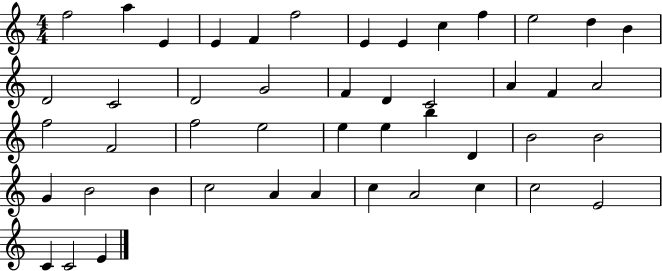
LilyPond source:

{
  \clef treble
  \numericTimeSignature
  \time 4/4
  \key c \major
  f''2 a''4 e'4 | e'4 f'4 f''2 | e'4 e'4 c''4 f''4 | e''2 d''4 b'4 | \break d'2 c'2 | d'2 g'2 | f'4 d'4 c'2 | a'4 f'4 a'2 | \break f''2 f'2 | f''2 e''2 | e''4 e''4 b''4 d'4 | b'2 b'2 | \break g'4 b'2 b'4 | c''2 a'4 a'4 | c''4 a'2 c''4 | c''2 e'2 | \break c'4 c'2 e'4 | \bar "|."
}